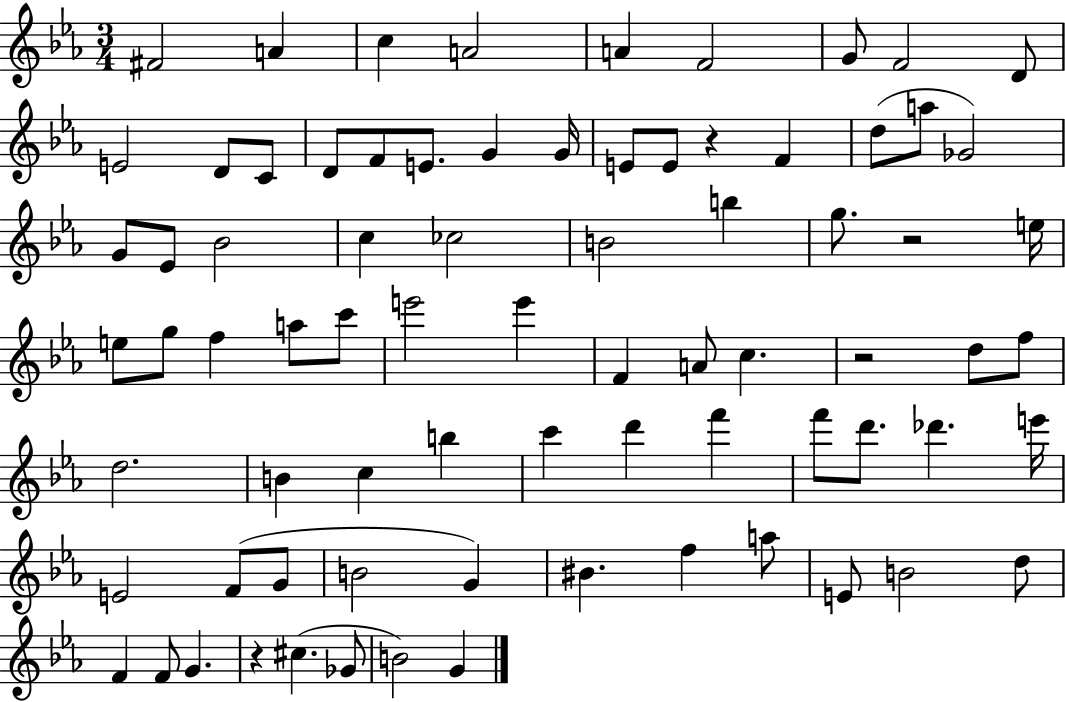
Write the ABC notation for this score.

X:1
T:
M:3/4
L:1/8
K:Eb
^F4 =A2 | c2 =A4 | =A2 F4 | G F4 D |
=E4 D C | D F =E3/2 G2 G/2 | =E =E z2 F2 | (d =a _G4) |
G E B4 | c2 _c4 | =B4 =b2 | g3/2 z4 =e/2 |
=e g f2 =a c' | =e'4 =e'2 | F2 =A c3 | z4 d f |
d6 | =B2 c2 =b2 | c'2 d'2 f'2 | f' d'3/2 _d'3 =e'/2 |
=E4 (F G | =B4 G2) | ^B3 f2 =a | =E =B4 d |
F2 F G3 | z2 (^c3 _G | =B4) G2 |]